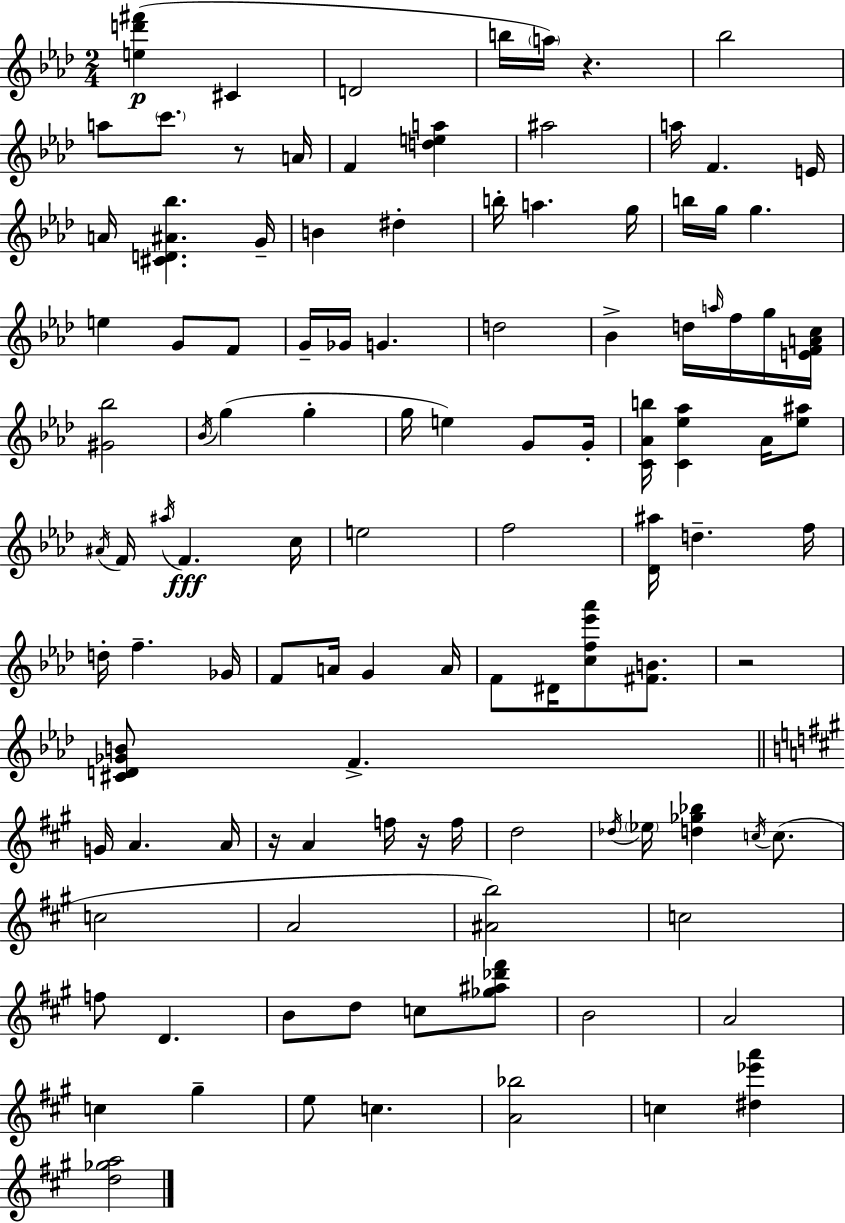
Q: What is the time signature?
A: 2/4